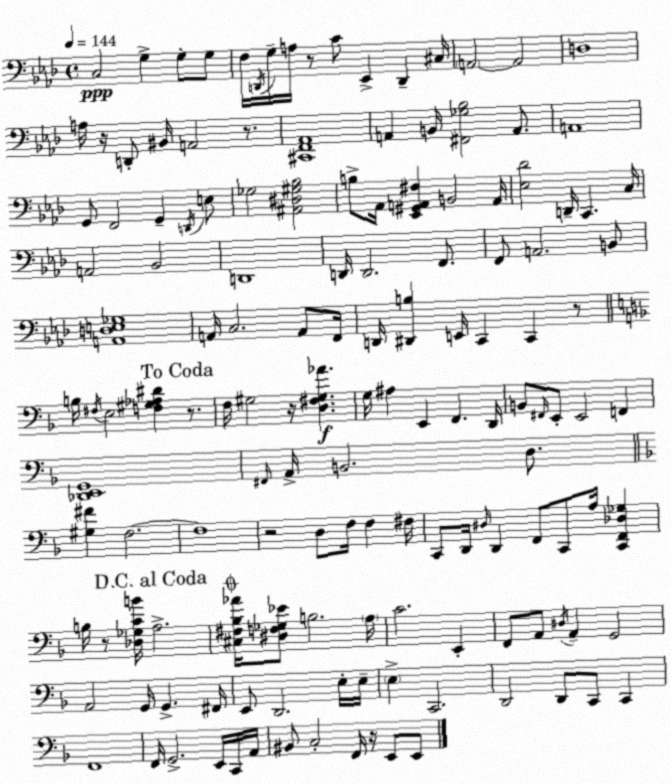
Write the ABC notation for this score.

X:1
T:
M:C
L:1/8
Q:1/4=144
K:Fm clef=bass
!ppp!C,4 !accent!G,2 .G, G, | F,/2 {/=D,,/2} !tenuto!G,/2 =A,/2 z C !accent!E,,2 !tenuto!=D,,2 ^C,/2 | =A,,4- =A,,4 | =D,8 |
=A,/2 z/2 .=D,, ^B,,/2 =A,,4 z3/2 | [^C,,F,,A,,]8 | =A,,2 =B,,/2 [^F,,_G,_B,]4 =A,,3/2 | =A,,8 |
G,, F,,4 !tenuto!G,,2 {/=D,,/2} =E, | _G,4 [^A,,^D,^G,B,]4 | !accent!=B, A,,/2 [E,,^G,,=A,,^F,]2 =B,,4 =A,,/2 | [E,D]4 !tenuto!=D,,/2 C,,3 C,/2 |
=A,,4 B,,4 | =D,,8 | =D,,/2 =D,,6 F,,3/2 | F,, =A,,6 =B,, |
[=A,,=D,=E,_G,]8 | =A,,/2 C,6 =A,, F,,/2 | =D,,/2 [^D,,=B,]2 =E,,/2 C,,2 C,,2 z ||
K:Dm clef=bass
=B,/2 {/^F,/2} E,4 [=F,^G,_A,^D]2 z3/2 "^To Coda"| F,/2 ^G,4 z/2 !f![D,^F,^G,_A]3 | G,/2 ^A,2 E,,2 F,,3 D,,/2 | =B,, {^F,,/2} .E,, E,,4 =F,,2 |
[_D,,E,,G,,]8 | {^F,,/2} !accent!A,,/2 =B,,6 D,3/2 ||
K:Dm clef=bass
[^G,^F]2 =F,6- | F,8 | z4 D, F,/2 F,2 ^F,/2 | C,, D,,/2 {^D,/2} =D,,2 F,, C,, A,/2 [C,,F,,_D,_G,]2 |
=B,/2 z [_D,_G,C=B]/2 !accent!A,6 "^D.C. al Coda"| !coda![^C,^F,B,_A]/2 [^D,=F,_G,_E] =B,6 =A,/2 | C6 .E,,2 | F,, A,, {/^D,/2} !tenuto!A,,2 G,,4 |
A,,4 G,,/2 !accent!G,,3 ^F,,/2 | E,, D,,6 .E,/2 !tenuto!E,/2 | !accent!E,2 C,,6 | D,,4 D,, C,, C,,2 |
F,,8 | F,,/2 !accent!G,,6 E,,/2 C,,/2 A,,/2 | ^B,, .C,4 F,,/2 z/2 E,, E,, |]